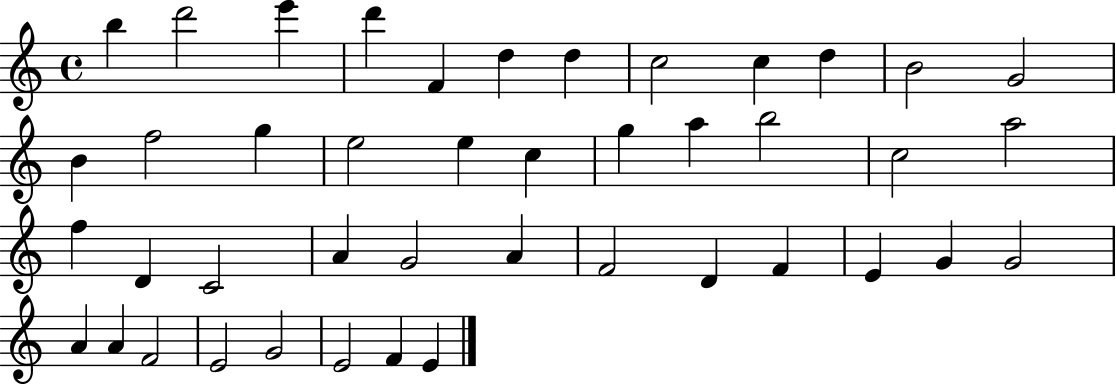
{
  \clef treble
  \time 4/4
  \defaultTimeSignature
  \key c \major
  b''4 d'''2 e'''4 | d'''4 f'4 d''4 d''4 | c''2 c''4 d''4 | b'2 g'2 | \break b'4 f''2 g''4 | e''2 e''4 c''4 | g''4 a''4 b''2 | c''2 a''2 | \break f''4 d'4 c'2 | a'4 g'2 a'4 | f'2 d'4 f'4 | e'4 g'4 g'2 | \break a'4 a'4 f'2 | e'2 g'2 | e'2 f'4 e'4 | \bar "|."
}